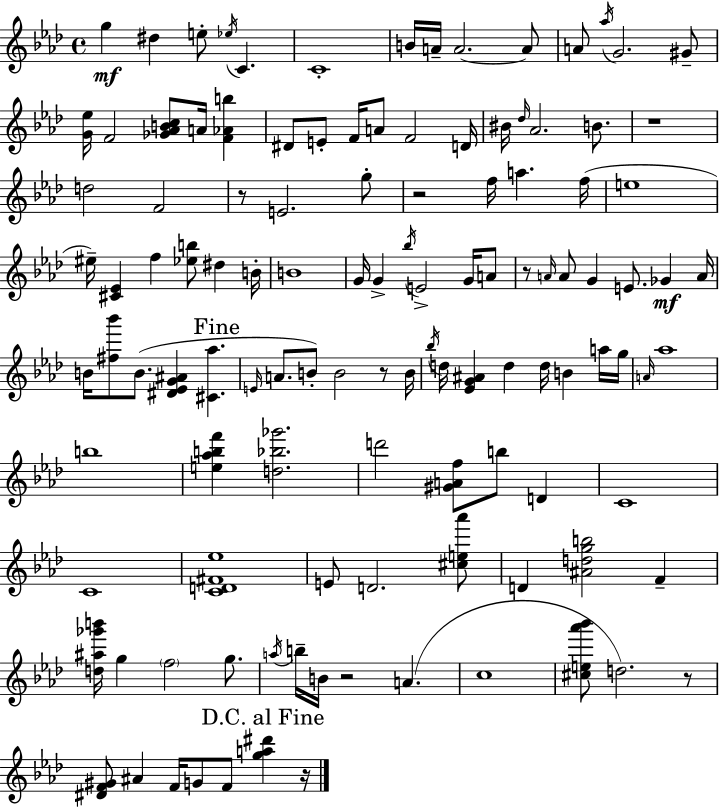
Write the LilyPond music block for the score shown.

{
  \clef treble
  \time 4/4
  \defaultTimeSignature
  \key aes \major
  g''4\mf dis''4 e''8-. \acciaccatura { ees''16 } c'4. | c'1-. | b'16 a'16-- a'2.~ a'8 | a'8 \acciaccatura { aes''16 } g'2. gis'8-- | \break <g' ees''>16 f'2 <ges' aes' b' c''>8 a'16 <f' aes' b''>4 | dis'8 e'8-. f'16 a'8 f'2 d'16 | bis'16 \grace { des''16 } aes'2. b'8. | r1 | \break d''2 f'2 | r8 e'2. g''8-. | r2 f''16 a''4. f''16( | e''1 | \break eis''16--) <cis' ees'>4 f''4 <ees'' b''>8 dis''4 b'16-. | b'1 | g'16 g'4-> \acciaccatura { bes''16 } e'2-> g'16 a'8 | r8 \grace { a'16 } a'8 g'4 e'8. ges'4\mf a'16 | \break b'16 <fis'' bes'''>8 b'8.( <dis' ees' g' ais'>4 <cis' aes''>4. | \once \override Score.RehearsalMark.break-visibility = #begin-of-line-invisible \once \override Score.RehearsalMark.self-alignment-X = #RIGHT \mark "Fine" \grace { e'16 } a'8. b'8-.) b'2 r8 b'16 | \acciaccatura { bes''16 } d''16 <ees' g' ais'>4 d''4 d''16 b'4 a''16 g''16 | \grace { a'16 } aes''1 | \break b''1 | <e'' aes'' b'' f'''>4 <d'' bes'' ges'''>2. | d'''2 <gis' a' f''>8 b''8 d'4 | c'1 | \break c'1 | <c' d' fis' ees''>1 | e'8 d'2. <cis'' e'' aes'''>8 | d'4 <ais' d'' g'' b''>2 f'4-- | \break <d'' ais'' ges''' b'''>16 g''4 \parenthesize f''2 g''8. | \acciaccatura { a''16 } b''16-- b'16 r2 a'4.( | c''1 | <cis'' e'' aes''' bes'''>8 d''2.) r8 | \break <dis' f' gis'>8 ais'4 f'16 g'8 f'8 <g'' a'' dis'''>4 r16 | \once \override Score.RehearsalMark.break-visibility = #begin-of-line-invisible \once \override Score.RehearsalMark.self-alignment-X = #RIGHT \mark "D.C. al Fine" \bar "|."
}